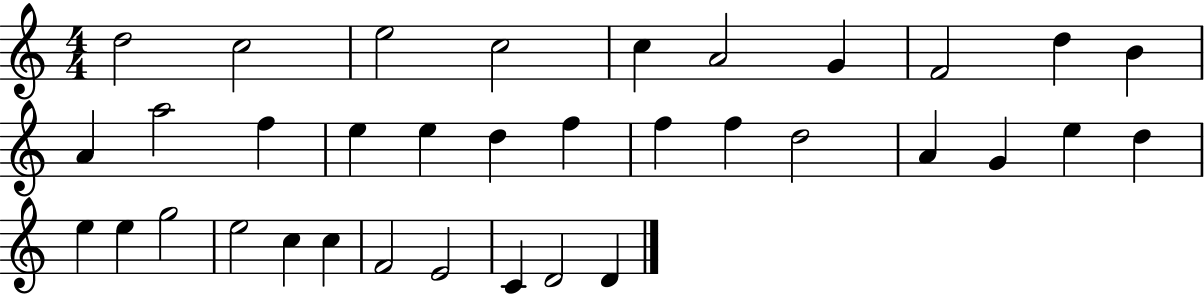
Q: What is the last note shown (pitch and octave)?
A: D4